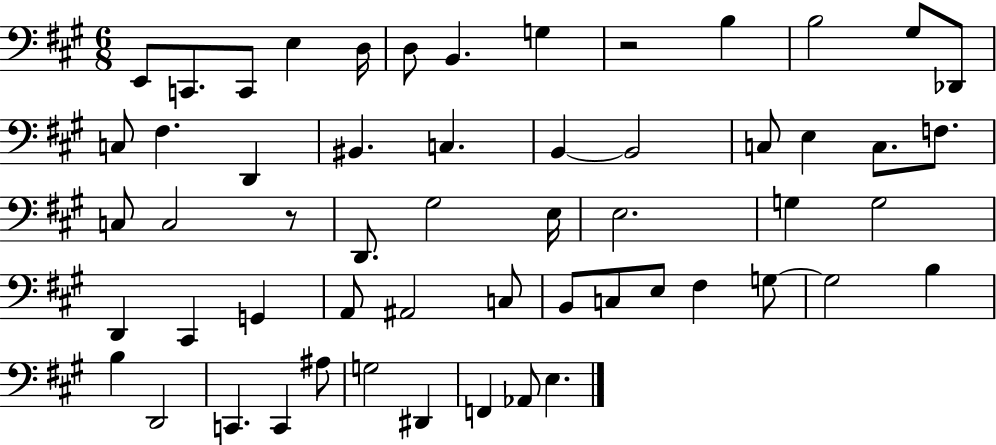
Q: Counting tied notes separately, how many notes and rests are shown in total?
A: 56